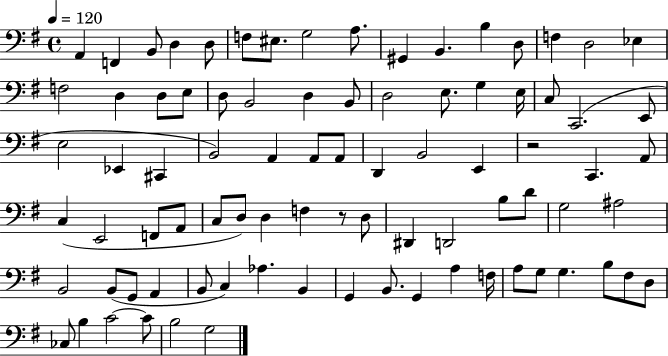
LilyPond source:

{
  \clef bass
  \time 4/4
  \defaultTimeSignature
  \key g \major
  \tempo 4 = 120
  a,4 f,4 b,8 d4 d8 | f8 eis8. g2 a8. | gis,4 b,4. b4 d8 | f4 d2 ees4 | \break f2 d4 d8 e8 | d8 b,2 d4 b,8 | d2 e8. g4 e16 | c8 c,2.( e,8 | \break e2 ees,4 cis,4 | b,2) a,4 a,8 a,8 | d,4 b,2 e,4 | r2 c,4. a,8 | \break c4( e,2 f,8 a,8 | c8 d8) d4 f4 r8 d8 | dis,4 d,2 b8 d'8 | g2 ais2 | \break b,2 b,8( g,8 a,4 | b,8 c4) aes4. b,4 | g,4 b,8. g,4 a4 f16 | a8 g8 g4. b8 fis8 d8 | \break ces8 b4 c'2~ c'8 | b2 g2 | \bar "|."
}